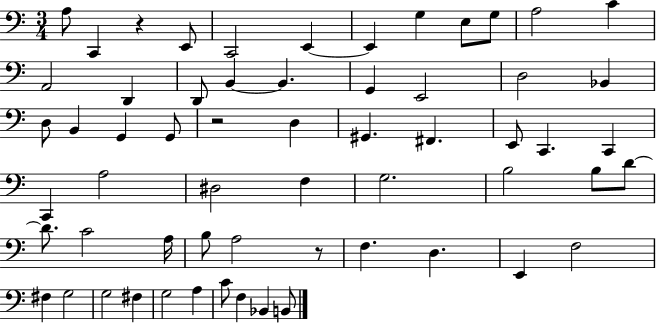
{
  \clef bass
  \numericTimeSignature
  \time 3/4
  \key c \major
  a8 c,4 r4 e,8 | c,2 e,4~ | e,4 g4 e8 g8 | a2 c'4 | \break a,2 d,4 | d,8 b,4~ b,4. | g,4 e,2 | d2 bes,4 | \break d8 b,4 g,4 g,8 | r2 d4 | gis,4. fis,4. | e,8 c,4. c,4 | \break c,4 a2 | dis2 f4 | g2. | b2 b8 d'8~ | \break d'8. c'2 a16 | b8 a2 r8 | f4. d4. | e,4 f2 | \break fis4 g2 | g2 fis4 | g2 a4 | c'8 f4 bes,4 b,8 | \break \bar "|."
}